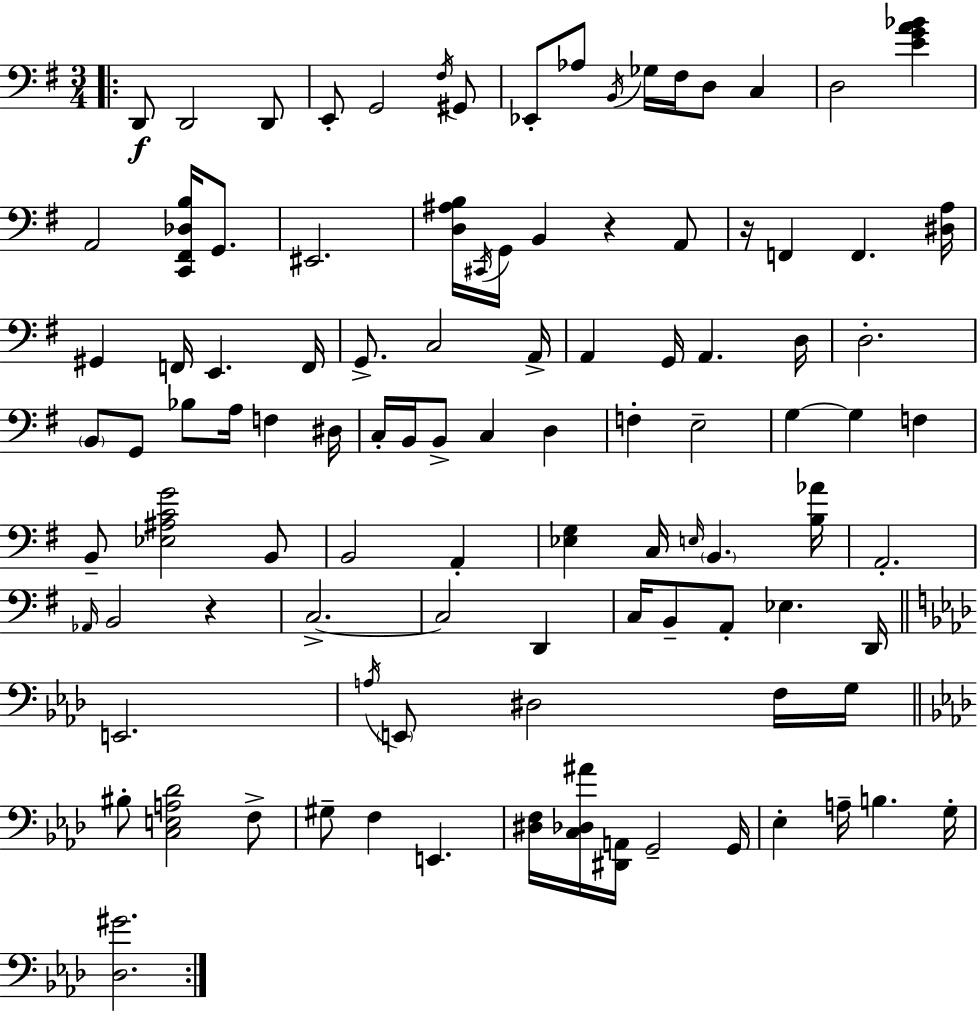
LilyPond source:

{
  \clef bass
  \numericTimeSignature
  \time 3/4
  \key e \minor
  \repeat volta 2 { \bar ".|:" d,8\f d,2 d,8 | e,8-. g,2 \acciaccatura { fis16 } gis,8 | ees,8-. aes8 \acciaccatura { b,16 } ges16 fis16 d8 c4 | d2 <e' g' a' bes'>4 | \break a,2 <c, fis, des b>16 g,8. | eis,2. | <d ais b>16 \acciaccatura { cis,16 } g,16 b,4 r4 a,8 | r16 f,4 f,4. <dis a>16 | \break gis,4 f,16 e,4. f,16 | g,8.-> c2 a,16-> | a,4 g,16 a,4. d16 | d2.-. | \break \parenthesize b,8 g,8 bes8 a16 f4 dis16 | c16-. b,16 b,8-> c4 d4 | f4-. e2-- | g4~ g4 f4 | \break b,8-- <ees ais c' g'>2 b,8 | b,2 a,4-. | <ees g>4 c16 \grace { e16 } \parenthesize b,4. <b aes'>16 | a,2.-. | \break \grace { aes,16 } b,2 r4 | c2.->~ | c2 d,4 | c16 b,8-- a,8-. ees4. d,16 | \break \bar "||" \break \key f \minor e,2. | \acciaccatura { a16 } \parenthesize e,8 dis2 f16 g16 | \bar "||" \break \key aes \major bis8-. <c e a des'>2 f8-> | gis8-- f4 e,4. | <dis f>16 <c des ais'>16 <dis, a,>16 g,2-- g,16 | ees4-. a16-- b4. g16-. | \break <des gis'>2. | }
}